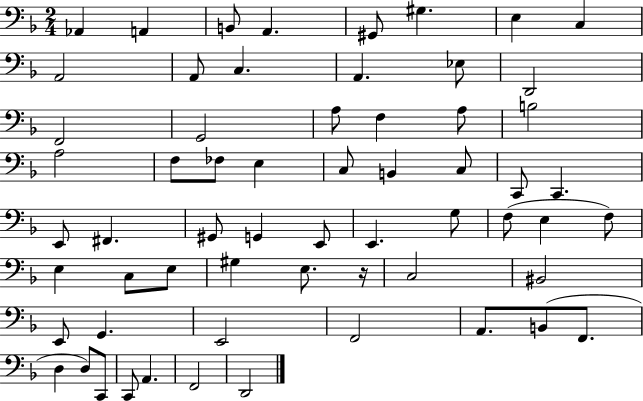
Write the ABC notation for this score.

X:1
T:
M:2/4
L:1/8
K:F clef=bass
_A,,2 =A,,2 | =B,, A,,3 | ^G,, ^G,3 | E,2 C,2 |
A,,4 | A,, C,3 | A,,3 _E, | D,,4 |
F,,4 | G,,4 | A, F,2 A, | =B,4 |
A,4 | F, _F, E,2 | C, =B,,2 C, | C,, C,,3 |
E,, ^F,,3 | ^G,, =G,,2 E,, | E,,3 G, | (F, E,2 F,) |
E,2 C, E, | ^G,2 E,3/2 z/2 | C,4 | ^B,,4 |
E,, G,,3 | E,,4 | F,,4 | A,,3/2 (=B,, F,,3/2 |
D,2 D,) C,, | C,, A,,3 | F,,4 | D,,4 |]